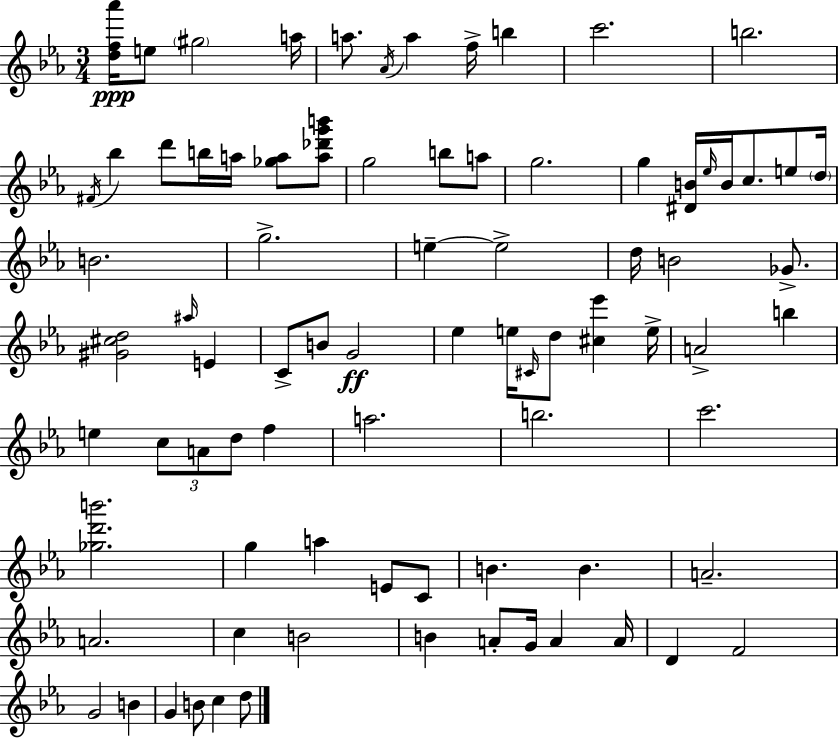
X:1
T:
M:3/4
L:1/8
K:Cm
!ppp![dfa']/2 =e ^g4 =a/2 | =a3/2 {/_A/2} =a2 !accent!f/2 =b2 | c'6 | =b6 |
{/^F/2} b2 d' =b/2 =a/2 [_g=a] [=a_d'=g'=b'] | g4 =b =a | g6 | g2 [^D=B]/2 {e/2} =B/2 c3/2 =e =d/2 |
=B6 | !accent!g6 | !tenuto!=e2- !accent!=e4 | d/2 =B4 !accent!_G3/2 |
[^G^cd]4 {^a/2} =E2 | !accent!C =B !ff!G4 | e2 =e/2 {^C/2} d [^c_e']2 !accent!=e/2 | !accent!=A4 =b2 |
=e2 (3c =A d f2 | =a6 | =b6 | c'6 |
[_gd'=b']6 | g2 =a2 =E C | =B3 =B3 | !tenuto!=A6 |
=A6 | c2 =B4 | =B2 .=A G/2 =A2 =A/2 | D2 F4 |
G4 =B2 | G2 =B c2 d |]